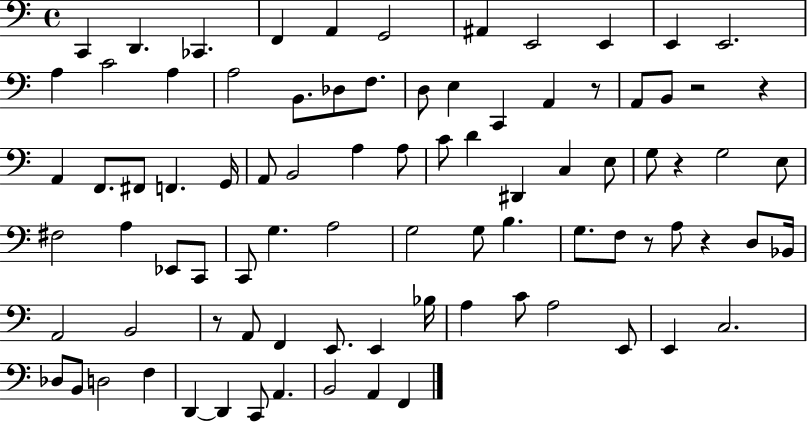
X:1
T:
M:C
L:1/8
K:C clef=bass
C,,2 D,,3 _C,,3 | F,,2 A,,2 G,,4 | ^A,,2 E,,4 E,,2 | E,,2 E,,6 |
A,2 C4 A,2 | A,4 B,,3/2 _D, F,3/2 | D, E,2 C,,2 A,,2 z | A,, B,, z4 z2 |
A,,2 F,,3/2 ^F,, =F,,3 G,,/2 | A,, B,,4 A,2 A, | C D2 ^D,,2 C,2 E, | G, z2 G,4 E, |
^F,4 A,2 _E,, C,, | C,, G,3 A,4 | G,4 G, B,3 | G,3/2 F, z A, z2 D, _B,,/2 |
A,,4 B,,4 | z A,, F,,2 E,,3/2 E,,2 _B,/2 | A,2 C A,4 E,, | E,,2 C,6 |
_D, B,, =D,4 F,2 | D,,2- D,,2 C,, A,,3 | B,,4 A,,2 F,,2 |]